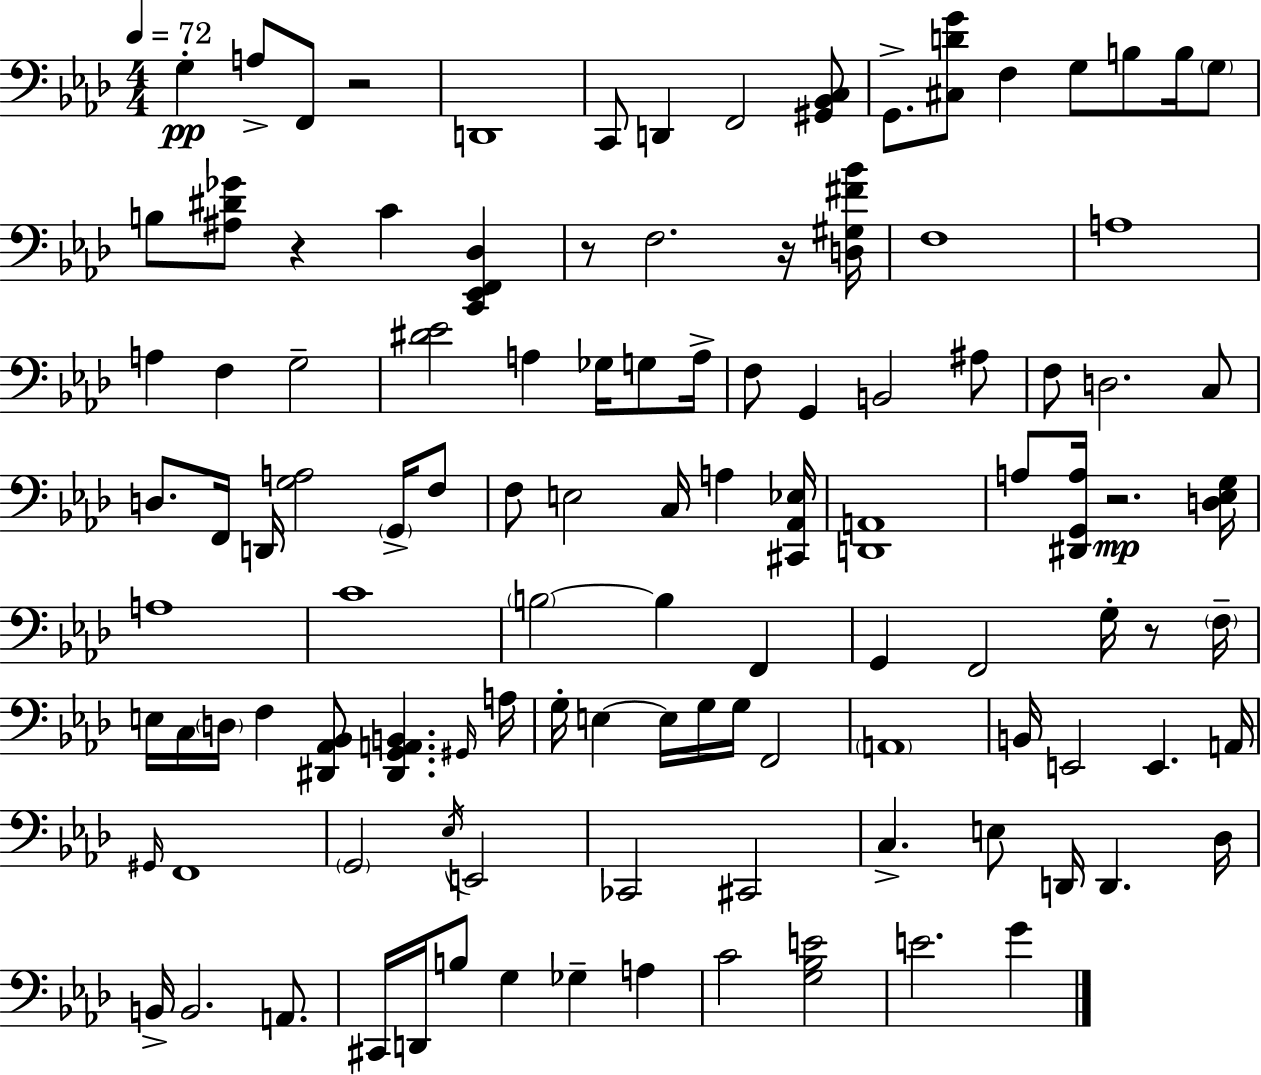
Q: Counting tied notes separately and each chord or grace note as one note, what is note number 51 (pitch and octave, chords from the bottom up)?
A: A3